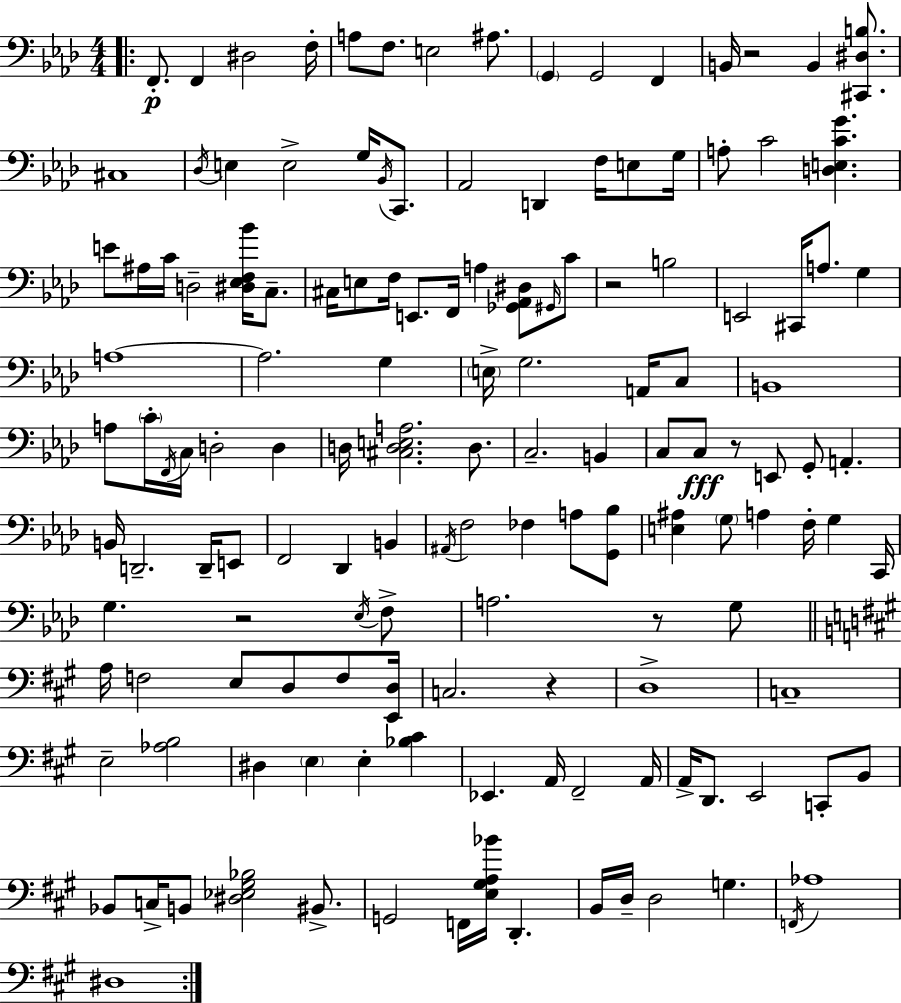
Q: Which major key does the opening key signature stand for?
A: Ab major